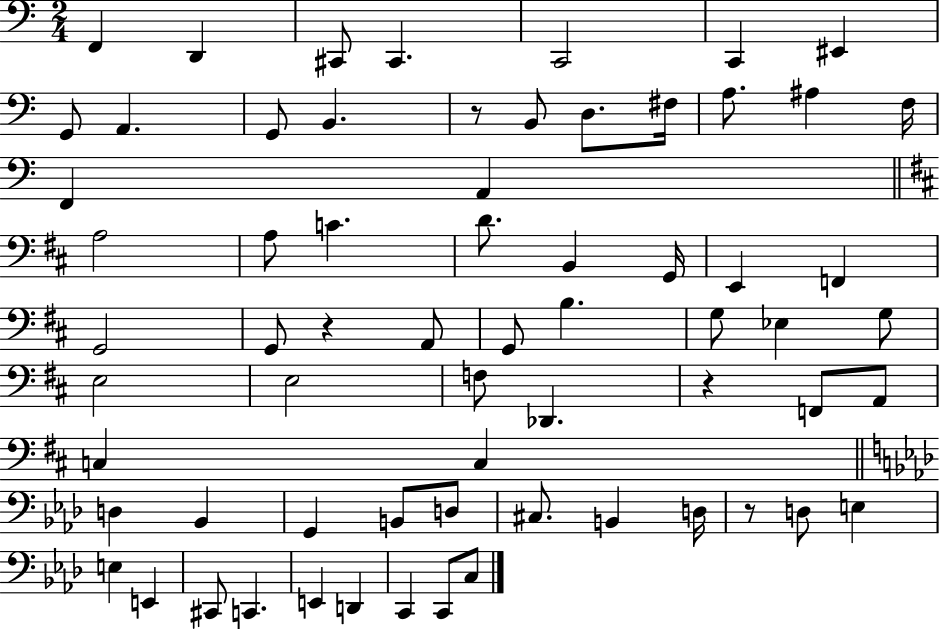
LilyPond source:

{
  \clef bass
  \numericTimeSignature
  \time 2/4
  \key c \major
  f,4 d,4 | cis,8 cis,4. | c,2 | c,4 eis,4 | \break g,8 a,4. | g,8 b,4. | r8 b,8 d8. fis16 | a8. ais4 f16 | \break f,4 a,4 | \bar "||" \break \key d \major a2 | a8 c'4. | d'8. b,4 g,16 | e,4 f,4 | \break g,2 | g,8 r4 a,8 | g,8 b4. | g8 ees4 g8 | \break e2 | e2 | f8 des,4. | r4 f,8 a,8 | \break c4 c4 | \bar "||" \break \key f \minor d4 bes,4 | g,4 b,8 d8 | cis8. b,4 d16 | r8 d8 e4 | \break e4 e,4 | cis,8 c,4. | e,4 d,4 | c,4 c,8 c8 | \break \bar "|."
}